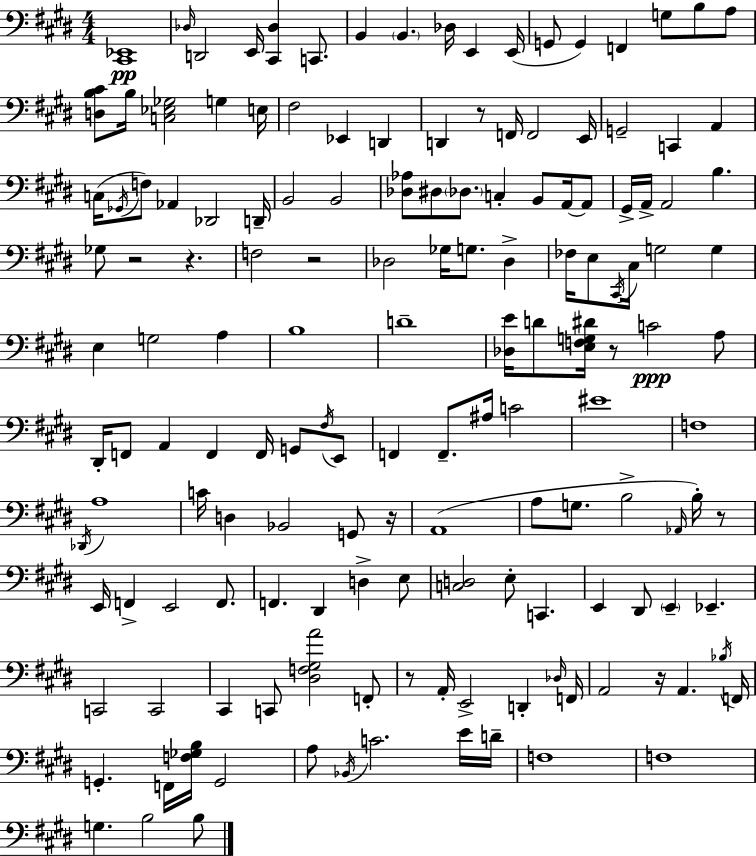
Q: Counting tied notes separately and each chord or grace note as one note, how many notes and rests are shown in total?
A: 152